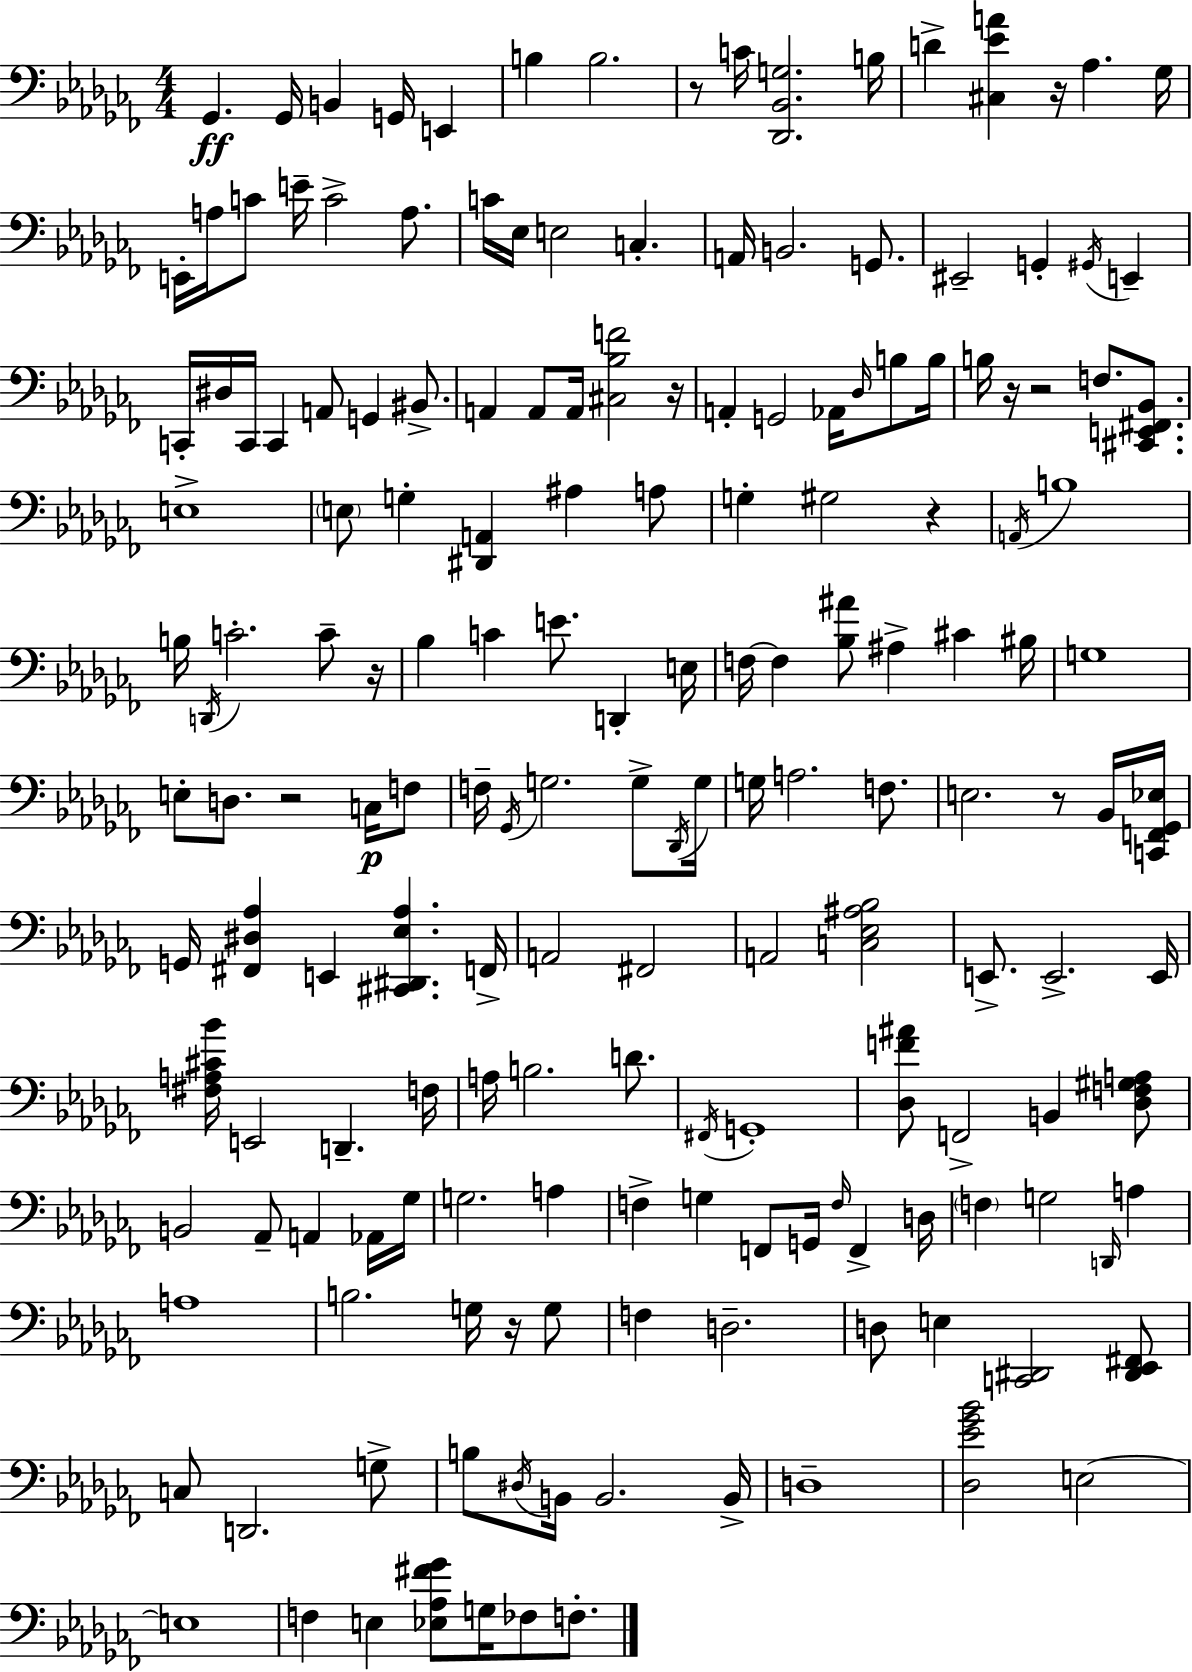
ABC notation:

X:1
T:
M:4/4
L:1/8
K:Abm clef=bass
!ff!G,,3 G,,/2 =B,,2 =G,,/2 =E,,2 | =B,2 =B,6 | z =C/2 [D,,B,,=G,]6 =B,/2 | !accent!=D2 [^C,E=A]2 z/2 _A,3 G,/2 |
.=E,,/2 =A,/2 =C !tenuto!=E/2 !accent!=C4 =A,3/2 | =C/2 E,/2 =E,4 .=C,3 | =A,,/2 =B,,6 =G,,3/2 | !tenuto!^E,,4 .=G,,2 {/^G,,/2} !tenuto!=E,,2 |
.=C,,/2 ^D,/2 =C,,/2 =C,,2 =A,, =G,,2 !accent!^B,,3/2 | =A,,2 =A,, =A,,/2 [^C,B,=F]4 z/2 | .=A,,2 =G,,4 _A,,/2 {D,/2} =B, =B,/2 | =B,/2 z/2 z4 =F,3/2 [^C,,=E,,^F,,_B,,]3/2 |
!accent!=E,8 | =E, .=G,2 [^D,,=A,,]2 ^A,2 =A, | .=G,2 ^G,4 z2 | {/=A,,/2} =B,8 |
=B,/2 {/=D,,/2} .=C6 !tenuto!=C z/2 | B,2 =C2 =E3/2 .=D,,2 =E,/2 | =F,/2- =F,2 [B,^A] !accent!^A,2 ^C2 ^B,/2 | =G,8 |
.=E, =D,3/2 z4 !p!=C,/2 =F, | !tenuto!=F,/2 {/G,,/2} =G,6 !accent!=G, {/D,,/2} =G,/2 | =G,/2 =A,6 =F,3/2 | =E,6 z B,,/2 [=C,,=F,,G,,_E,]/2 |
=G,,/2 [^F,,^D,A,]2 =E,,2 [^C,,^D,,_E,A,]3 !accent!=F,,/2 | =A,,4 ^F,,4 | =A,,4 [=C,E,^A,B,]4 | !accent!=E,,3/2 !accent!=E,,6 =E,,/2 |
[^F,=A,^CB]/2 =E,,4 !tenuto!=D,,3 =F,/2 | =A,/2 =B,6 =D3/2 | {/^F,,/2} .=G,,8 | [D,=F^A] !accent!=F,,4 =B,,2 [D,=F,^G,=A,] |
=B,,4 !tenuto!A,, =A,,2 _A,,/2 G,/2 | =G,6 =A,2 | !accent!=F,2 =G,2 =F,, =G,,/2 {=F,/2} !accent!=F,,2 =D,/2 | =F,2 =G,4 {=D,,/2} =A,2 |
=A,8 | =B,6 =G,/2 z/2 =G, | =F,2 !tenuto!=D,6 | =D, =E,2 [=C,,^D,,]4 [^D,,_E,,^F,,] |
=C, =D,,6 !accent!=G, | =B, {/^D,/2} =B,,/2 =B,,6 !accent!=B,,/2 | !tenuto!=D,8 | [D,EGB]4 =E,4- |
=E,8 | =F,2 =E,2 [_E,A,^FG] =G,/2 _F, .=F,3/2 |]